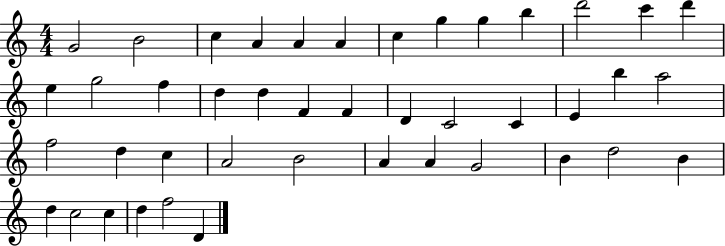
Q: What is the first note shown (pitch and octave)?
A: G4